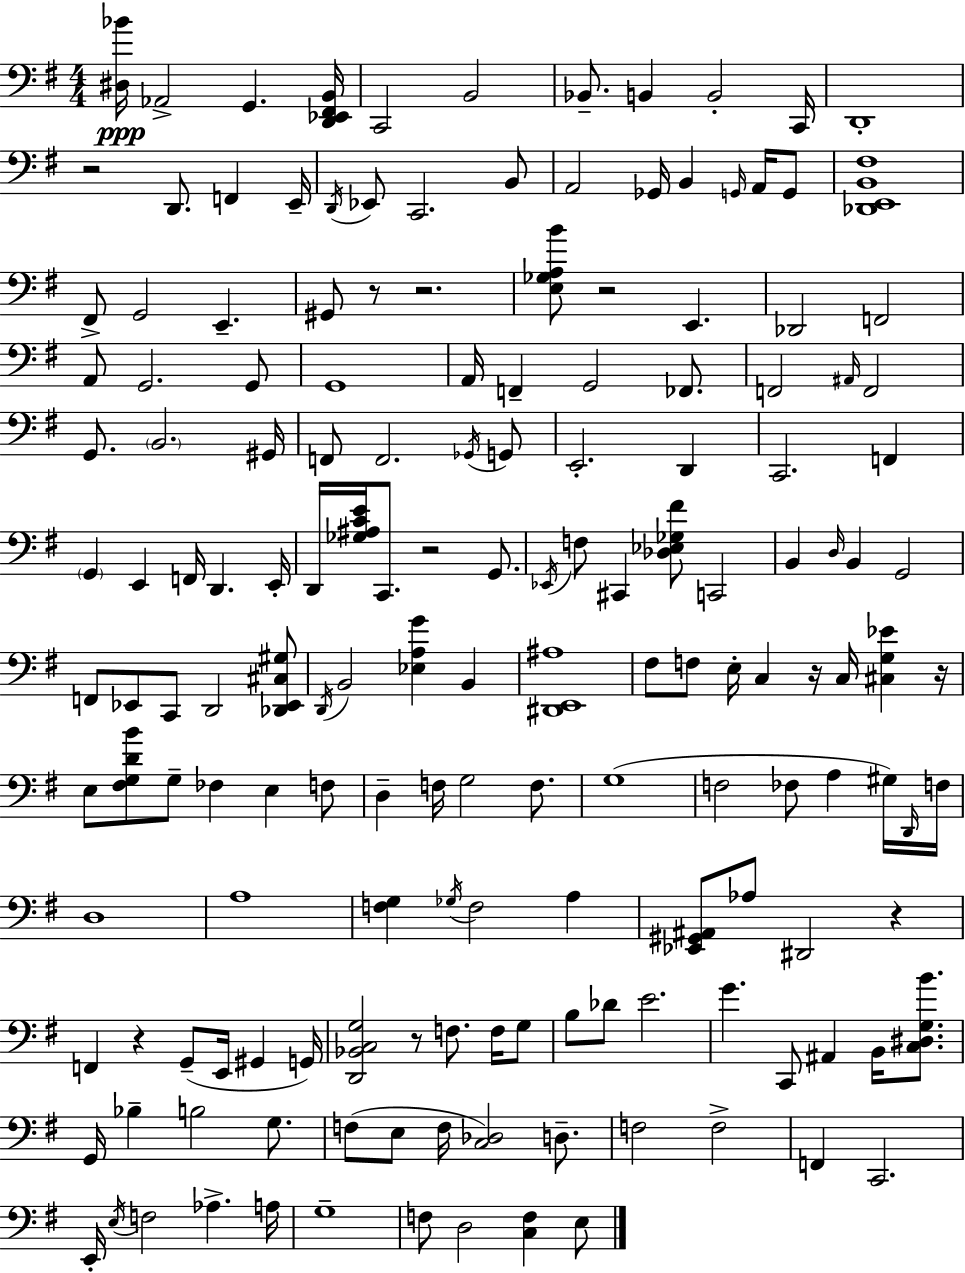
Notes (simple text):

[D#3,Bb4]/s Ab2/h G2/q. [D2,Eb2,F#2,B2]/s C2/h B2/h Bb2/e. B2/q B2/h C2/s D2/w R/h D2/e. F2/q E2/s {D2/s} Eb2/e C2/h. B2/e A2/h Gb2/s B2/q {G2/s} A2/s G2/e [Db2,E2,B2,F#3]/w F#2/e G2/h E2/q. G#2/e R/e R/h. [E3,Gb3,A3,B4]/e R/h E2/q. Db2/h F2/h A2/e G2/h. G2/e G2/w A2/s F2/q G2/h Fb2/e. F2/h {A#2/s} F2/h G2/e. B2/h. G#2/s F2/e F2/h. {Gb2/s} G2/e E2/h. D2/q C2/h. F2/q G2/q E2/q F2/s D2/q. E2/s D2/s [Gb3,A#3,C4,E4]/s C2/e. R/h G2/e. {Eb2/s} F3/e C#2/q [Db3,Eb3,Gb3,F#4]/e C2/h B2/q {D3/s} B2/q G2/h F2/e Eb2/e C2/e D2/h [Db2,Eb2,C#3,G#3]/e {D2/s} B2/h [Eb3,A3,G4]/q B2/q [D#2,E2,A#3]/w F#3/e F3/e E3/s C3/q R/s C3/s [C#3,G3,Eb4]/q R/s E3/e [F#3,G3,D4,B4]/e G3/e Fb3/q E3/q F3/e D3/q F3/s G3/h F3/e. G3/w F3/h Fb3/e A3/q G#3/s {D2/s} F3/s D3/w A3/w [F3,G3]/q {Gb3/s} F3/h A3/q [Eb2,G#2,A#2]/e Ab3/e D#2/h R/q F2/q R/q G2/e E2/s G#2/q G2/s [D2,Bb2,C3,G3]/h R/e F3/e. F3/s G3/e B3/e Db4/e E4/h. G4/q. C2/e A#2/q B2/s [C3,D#3,G3,B4]/e. G2/s Bb3/q B3/h G3/e. F3/e E3/e F3/s [C3,Db3]/h D3/e. F3/h F3/h F2/q C2/h. E2/s {E3/s} F3/h Ab3/q. A3/s G3/w F3/e D3/h [C3,F3]/q E3/e